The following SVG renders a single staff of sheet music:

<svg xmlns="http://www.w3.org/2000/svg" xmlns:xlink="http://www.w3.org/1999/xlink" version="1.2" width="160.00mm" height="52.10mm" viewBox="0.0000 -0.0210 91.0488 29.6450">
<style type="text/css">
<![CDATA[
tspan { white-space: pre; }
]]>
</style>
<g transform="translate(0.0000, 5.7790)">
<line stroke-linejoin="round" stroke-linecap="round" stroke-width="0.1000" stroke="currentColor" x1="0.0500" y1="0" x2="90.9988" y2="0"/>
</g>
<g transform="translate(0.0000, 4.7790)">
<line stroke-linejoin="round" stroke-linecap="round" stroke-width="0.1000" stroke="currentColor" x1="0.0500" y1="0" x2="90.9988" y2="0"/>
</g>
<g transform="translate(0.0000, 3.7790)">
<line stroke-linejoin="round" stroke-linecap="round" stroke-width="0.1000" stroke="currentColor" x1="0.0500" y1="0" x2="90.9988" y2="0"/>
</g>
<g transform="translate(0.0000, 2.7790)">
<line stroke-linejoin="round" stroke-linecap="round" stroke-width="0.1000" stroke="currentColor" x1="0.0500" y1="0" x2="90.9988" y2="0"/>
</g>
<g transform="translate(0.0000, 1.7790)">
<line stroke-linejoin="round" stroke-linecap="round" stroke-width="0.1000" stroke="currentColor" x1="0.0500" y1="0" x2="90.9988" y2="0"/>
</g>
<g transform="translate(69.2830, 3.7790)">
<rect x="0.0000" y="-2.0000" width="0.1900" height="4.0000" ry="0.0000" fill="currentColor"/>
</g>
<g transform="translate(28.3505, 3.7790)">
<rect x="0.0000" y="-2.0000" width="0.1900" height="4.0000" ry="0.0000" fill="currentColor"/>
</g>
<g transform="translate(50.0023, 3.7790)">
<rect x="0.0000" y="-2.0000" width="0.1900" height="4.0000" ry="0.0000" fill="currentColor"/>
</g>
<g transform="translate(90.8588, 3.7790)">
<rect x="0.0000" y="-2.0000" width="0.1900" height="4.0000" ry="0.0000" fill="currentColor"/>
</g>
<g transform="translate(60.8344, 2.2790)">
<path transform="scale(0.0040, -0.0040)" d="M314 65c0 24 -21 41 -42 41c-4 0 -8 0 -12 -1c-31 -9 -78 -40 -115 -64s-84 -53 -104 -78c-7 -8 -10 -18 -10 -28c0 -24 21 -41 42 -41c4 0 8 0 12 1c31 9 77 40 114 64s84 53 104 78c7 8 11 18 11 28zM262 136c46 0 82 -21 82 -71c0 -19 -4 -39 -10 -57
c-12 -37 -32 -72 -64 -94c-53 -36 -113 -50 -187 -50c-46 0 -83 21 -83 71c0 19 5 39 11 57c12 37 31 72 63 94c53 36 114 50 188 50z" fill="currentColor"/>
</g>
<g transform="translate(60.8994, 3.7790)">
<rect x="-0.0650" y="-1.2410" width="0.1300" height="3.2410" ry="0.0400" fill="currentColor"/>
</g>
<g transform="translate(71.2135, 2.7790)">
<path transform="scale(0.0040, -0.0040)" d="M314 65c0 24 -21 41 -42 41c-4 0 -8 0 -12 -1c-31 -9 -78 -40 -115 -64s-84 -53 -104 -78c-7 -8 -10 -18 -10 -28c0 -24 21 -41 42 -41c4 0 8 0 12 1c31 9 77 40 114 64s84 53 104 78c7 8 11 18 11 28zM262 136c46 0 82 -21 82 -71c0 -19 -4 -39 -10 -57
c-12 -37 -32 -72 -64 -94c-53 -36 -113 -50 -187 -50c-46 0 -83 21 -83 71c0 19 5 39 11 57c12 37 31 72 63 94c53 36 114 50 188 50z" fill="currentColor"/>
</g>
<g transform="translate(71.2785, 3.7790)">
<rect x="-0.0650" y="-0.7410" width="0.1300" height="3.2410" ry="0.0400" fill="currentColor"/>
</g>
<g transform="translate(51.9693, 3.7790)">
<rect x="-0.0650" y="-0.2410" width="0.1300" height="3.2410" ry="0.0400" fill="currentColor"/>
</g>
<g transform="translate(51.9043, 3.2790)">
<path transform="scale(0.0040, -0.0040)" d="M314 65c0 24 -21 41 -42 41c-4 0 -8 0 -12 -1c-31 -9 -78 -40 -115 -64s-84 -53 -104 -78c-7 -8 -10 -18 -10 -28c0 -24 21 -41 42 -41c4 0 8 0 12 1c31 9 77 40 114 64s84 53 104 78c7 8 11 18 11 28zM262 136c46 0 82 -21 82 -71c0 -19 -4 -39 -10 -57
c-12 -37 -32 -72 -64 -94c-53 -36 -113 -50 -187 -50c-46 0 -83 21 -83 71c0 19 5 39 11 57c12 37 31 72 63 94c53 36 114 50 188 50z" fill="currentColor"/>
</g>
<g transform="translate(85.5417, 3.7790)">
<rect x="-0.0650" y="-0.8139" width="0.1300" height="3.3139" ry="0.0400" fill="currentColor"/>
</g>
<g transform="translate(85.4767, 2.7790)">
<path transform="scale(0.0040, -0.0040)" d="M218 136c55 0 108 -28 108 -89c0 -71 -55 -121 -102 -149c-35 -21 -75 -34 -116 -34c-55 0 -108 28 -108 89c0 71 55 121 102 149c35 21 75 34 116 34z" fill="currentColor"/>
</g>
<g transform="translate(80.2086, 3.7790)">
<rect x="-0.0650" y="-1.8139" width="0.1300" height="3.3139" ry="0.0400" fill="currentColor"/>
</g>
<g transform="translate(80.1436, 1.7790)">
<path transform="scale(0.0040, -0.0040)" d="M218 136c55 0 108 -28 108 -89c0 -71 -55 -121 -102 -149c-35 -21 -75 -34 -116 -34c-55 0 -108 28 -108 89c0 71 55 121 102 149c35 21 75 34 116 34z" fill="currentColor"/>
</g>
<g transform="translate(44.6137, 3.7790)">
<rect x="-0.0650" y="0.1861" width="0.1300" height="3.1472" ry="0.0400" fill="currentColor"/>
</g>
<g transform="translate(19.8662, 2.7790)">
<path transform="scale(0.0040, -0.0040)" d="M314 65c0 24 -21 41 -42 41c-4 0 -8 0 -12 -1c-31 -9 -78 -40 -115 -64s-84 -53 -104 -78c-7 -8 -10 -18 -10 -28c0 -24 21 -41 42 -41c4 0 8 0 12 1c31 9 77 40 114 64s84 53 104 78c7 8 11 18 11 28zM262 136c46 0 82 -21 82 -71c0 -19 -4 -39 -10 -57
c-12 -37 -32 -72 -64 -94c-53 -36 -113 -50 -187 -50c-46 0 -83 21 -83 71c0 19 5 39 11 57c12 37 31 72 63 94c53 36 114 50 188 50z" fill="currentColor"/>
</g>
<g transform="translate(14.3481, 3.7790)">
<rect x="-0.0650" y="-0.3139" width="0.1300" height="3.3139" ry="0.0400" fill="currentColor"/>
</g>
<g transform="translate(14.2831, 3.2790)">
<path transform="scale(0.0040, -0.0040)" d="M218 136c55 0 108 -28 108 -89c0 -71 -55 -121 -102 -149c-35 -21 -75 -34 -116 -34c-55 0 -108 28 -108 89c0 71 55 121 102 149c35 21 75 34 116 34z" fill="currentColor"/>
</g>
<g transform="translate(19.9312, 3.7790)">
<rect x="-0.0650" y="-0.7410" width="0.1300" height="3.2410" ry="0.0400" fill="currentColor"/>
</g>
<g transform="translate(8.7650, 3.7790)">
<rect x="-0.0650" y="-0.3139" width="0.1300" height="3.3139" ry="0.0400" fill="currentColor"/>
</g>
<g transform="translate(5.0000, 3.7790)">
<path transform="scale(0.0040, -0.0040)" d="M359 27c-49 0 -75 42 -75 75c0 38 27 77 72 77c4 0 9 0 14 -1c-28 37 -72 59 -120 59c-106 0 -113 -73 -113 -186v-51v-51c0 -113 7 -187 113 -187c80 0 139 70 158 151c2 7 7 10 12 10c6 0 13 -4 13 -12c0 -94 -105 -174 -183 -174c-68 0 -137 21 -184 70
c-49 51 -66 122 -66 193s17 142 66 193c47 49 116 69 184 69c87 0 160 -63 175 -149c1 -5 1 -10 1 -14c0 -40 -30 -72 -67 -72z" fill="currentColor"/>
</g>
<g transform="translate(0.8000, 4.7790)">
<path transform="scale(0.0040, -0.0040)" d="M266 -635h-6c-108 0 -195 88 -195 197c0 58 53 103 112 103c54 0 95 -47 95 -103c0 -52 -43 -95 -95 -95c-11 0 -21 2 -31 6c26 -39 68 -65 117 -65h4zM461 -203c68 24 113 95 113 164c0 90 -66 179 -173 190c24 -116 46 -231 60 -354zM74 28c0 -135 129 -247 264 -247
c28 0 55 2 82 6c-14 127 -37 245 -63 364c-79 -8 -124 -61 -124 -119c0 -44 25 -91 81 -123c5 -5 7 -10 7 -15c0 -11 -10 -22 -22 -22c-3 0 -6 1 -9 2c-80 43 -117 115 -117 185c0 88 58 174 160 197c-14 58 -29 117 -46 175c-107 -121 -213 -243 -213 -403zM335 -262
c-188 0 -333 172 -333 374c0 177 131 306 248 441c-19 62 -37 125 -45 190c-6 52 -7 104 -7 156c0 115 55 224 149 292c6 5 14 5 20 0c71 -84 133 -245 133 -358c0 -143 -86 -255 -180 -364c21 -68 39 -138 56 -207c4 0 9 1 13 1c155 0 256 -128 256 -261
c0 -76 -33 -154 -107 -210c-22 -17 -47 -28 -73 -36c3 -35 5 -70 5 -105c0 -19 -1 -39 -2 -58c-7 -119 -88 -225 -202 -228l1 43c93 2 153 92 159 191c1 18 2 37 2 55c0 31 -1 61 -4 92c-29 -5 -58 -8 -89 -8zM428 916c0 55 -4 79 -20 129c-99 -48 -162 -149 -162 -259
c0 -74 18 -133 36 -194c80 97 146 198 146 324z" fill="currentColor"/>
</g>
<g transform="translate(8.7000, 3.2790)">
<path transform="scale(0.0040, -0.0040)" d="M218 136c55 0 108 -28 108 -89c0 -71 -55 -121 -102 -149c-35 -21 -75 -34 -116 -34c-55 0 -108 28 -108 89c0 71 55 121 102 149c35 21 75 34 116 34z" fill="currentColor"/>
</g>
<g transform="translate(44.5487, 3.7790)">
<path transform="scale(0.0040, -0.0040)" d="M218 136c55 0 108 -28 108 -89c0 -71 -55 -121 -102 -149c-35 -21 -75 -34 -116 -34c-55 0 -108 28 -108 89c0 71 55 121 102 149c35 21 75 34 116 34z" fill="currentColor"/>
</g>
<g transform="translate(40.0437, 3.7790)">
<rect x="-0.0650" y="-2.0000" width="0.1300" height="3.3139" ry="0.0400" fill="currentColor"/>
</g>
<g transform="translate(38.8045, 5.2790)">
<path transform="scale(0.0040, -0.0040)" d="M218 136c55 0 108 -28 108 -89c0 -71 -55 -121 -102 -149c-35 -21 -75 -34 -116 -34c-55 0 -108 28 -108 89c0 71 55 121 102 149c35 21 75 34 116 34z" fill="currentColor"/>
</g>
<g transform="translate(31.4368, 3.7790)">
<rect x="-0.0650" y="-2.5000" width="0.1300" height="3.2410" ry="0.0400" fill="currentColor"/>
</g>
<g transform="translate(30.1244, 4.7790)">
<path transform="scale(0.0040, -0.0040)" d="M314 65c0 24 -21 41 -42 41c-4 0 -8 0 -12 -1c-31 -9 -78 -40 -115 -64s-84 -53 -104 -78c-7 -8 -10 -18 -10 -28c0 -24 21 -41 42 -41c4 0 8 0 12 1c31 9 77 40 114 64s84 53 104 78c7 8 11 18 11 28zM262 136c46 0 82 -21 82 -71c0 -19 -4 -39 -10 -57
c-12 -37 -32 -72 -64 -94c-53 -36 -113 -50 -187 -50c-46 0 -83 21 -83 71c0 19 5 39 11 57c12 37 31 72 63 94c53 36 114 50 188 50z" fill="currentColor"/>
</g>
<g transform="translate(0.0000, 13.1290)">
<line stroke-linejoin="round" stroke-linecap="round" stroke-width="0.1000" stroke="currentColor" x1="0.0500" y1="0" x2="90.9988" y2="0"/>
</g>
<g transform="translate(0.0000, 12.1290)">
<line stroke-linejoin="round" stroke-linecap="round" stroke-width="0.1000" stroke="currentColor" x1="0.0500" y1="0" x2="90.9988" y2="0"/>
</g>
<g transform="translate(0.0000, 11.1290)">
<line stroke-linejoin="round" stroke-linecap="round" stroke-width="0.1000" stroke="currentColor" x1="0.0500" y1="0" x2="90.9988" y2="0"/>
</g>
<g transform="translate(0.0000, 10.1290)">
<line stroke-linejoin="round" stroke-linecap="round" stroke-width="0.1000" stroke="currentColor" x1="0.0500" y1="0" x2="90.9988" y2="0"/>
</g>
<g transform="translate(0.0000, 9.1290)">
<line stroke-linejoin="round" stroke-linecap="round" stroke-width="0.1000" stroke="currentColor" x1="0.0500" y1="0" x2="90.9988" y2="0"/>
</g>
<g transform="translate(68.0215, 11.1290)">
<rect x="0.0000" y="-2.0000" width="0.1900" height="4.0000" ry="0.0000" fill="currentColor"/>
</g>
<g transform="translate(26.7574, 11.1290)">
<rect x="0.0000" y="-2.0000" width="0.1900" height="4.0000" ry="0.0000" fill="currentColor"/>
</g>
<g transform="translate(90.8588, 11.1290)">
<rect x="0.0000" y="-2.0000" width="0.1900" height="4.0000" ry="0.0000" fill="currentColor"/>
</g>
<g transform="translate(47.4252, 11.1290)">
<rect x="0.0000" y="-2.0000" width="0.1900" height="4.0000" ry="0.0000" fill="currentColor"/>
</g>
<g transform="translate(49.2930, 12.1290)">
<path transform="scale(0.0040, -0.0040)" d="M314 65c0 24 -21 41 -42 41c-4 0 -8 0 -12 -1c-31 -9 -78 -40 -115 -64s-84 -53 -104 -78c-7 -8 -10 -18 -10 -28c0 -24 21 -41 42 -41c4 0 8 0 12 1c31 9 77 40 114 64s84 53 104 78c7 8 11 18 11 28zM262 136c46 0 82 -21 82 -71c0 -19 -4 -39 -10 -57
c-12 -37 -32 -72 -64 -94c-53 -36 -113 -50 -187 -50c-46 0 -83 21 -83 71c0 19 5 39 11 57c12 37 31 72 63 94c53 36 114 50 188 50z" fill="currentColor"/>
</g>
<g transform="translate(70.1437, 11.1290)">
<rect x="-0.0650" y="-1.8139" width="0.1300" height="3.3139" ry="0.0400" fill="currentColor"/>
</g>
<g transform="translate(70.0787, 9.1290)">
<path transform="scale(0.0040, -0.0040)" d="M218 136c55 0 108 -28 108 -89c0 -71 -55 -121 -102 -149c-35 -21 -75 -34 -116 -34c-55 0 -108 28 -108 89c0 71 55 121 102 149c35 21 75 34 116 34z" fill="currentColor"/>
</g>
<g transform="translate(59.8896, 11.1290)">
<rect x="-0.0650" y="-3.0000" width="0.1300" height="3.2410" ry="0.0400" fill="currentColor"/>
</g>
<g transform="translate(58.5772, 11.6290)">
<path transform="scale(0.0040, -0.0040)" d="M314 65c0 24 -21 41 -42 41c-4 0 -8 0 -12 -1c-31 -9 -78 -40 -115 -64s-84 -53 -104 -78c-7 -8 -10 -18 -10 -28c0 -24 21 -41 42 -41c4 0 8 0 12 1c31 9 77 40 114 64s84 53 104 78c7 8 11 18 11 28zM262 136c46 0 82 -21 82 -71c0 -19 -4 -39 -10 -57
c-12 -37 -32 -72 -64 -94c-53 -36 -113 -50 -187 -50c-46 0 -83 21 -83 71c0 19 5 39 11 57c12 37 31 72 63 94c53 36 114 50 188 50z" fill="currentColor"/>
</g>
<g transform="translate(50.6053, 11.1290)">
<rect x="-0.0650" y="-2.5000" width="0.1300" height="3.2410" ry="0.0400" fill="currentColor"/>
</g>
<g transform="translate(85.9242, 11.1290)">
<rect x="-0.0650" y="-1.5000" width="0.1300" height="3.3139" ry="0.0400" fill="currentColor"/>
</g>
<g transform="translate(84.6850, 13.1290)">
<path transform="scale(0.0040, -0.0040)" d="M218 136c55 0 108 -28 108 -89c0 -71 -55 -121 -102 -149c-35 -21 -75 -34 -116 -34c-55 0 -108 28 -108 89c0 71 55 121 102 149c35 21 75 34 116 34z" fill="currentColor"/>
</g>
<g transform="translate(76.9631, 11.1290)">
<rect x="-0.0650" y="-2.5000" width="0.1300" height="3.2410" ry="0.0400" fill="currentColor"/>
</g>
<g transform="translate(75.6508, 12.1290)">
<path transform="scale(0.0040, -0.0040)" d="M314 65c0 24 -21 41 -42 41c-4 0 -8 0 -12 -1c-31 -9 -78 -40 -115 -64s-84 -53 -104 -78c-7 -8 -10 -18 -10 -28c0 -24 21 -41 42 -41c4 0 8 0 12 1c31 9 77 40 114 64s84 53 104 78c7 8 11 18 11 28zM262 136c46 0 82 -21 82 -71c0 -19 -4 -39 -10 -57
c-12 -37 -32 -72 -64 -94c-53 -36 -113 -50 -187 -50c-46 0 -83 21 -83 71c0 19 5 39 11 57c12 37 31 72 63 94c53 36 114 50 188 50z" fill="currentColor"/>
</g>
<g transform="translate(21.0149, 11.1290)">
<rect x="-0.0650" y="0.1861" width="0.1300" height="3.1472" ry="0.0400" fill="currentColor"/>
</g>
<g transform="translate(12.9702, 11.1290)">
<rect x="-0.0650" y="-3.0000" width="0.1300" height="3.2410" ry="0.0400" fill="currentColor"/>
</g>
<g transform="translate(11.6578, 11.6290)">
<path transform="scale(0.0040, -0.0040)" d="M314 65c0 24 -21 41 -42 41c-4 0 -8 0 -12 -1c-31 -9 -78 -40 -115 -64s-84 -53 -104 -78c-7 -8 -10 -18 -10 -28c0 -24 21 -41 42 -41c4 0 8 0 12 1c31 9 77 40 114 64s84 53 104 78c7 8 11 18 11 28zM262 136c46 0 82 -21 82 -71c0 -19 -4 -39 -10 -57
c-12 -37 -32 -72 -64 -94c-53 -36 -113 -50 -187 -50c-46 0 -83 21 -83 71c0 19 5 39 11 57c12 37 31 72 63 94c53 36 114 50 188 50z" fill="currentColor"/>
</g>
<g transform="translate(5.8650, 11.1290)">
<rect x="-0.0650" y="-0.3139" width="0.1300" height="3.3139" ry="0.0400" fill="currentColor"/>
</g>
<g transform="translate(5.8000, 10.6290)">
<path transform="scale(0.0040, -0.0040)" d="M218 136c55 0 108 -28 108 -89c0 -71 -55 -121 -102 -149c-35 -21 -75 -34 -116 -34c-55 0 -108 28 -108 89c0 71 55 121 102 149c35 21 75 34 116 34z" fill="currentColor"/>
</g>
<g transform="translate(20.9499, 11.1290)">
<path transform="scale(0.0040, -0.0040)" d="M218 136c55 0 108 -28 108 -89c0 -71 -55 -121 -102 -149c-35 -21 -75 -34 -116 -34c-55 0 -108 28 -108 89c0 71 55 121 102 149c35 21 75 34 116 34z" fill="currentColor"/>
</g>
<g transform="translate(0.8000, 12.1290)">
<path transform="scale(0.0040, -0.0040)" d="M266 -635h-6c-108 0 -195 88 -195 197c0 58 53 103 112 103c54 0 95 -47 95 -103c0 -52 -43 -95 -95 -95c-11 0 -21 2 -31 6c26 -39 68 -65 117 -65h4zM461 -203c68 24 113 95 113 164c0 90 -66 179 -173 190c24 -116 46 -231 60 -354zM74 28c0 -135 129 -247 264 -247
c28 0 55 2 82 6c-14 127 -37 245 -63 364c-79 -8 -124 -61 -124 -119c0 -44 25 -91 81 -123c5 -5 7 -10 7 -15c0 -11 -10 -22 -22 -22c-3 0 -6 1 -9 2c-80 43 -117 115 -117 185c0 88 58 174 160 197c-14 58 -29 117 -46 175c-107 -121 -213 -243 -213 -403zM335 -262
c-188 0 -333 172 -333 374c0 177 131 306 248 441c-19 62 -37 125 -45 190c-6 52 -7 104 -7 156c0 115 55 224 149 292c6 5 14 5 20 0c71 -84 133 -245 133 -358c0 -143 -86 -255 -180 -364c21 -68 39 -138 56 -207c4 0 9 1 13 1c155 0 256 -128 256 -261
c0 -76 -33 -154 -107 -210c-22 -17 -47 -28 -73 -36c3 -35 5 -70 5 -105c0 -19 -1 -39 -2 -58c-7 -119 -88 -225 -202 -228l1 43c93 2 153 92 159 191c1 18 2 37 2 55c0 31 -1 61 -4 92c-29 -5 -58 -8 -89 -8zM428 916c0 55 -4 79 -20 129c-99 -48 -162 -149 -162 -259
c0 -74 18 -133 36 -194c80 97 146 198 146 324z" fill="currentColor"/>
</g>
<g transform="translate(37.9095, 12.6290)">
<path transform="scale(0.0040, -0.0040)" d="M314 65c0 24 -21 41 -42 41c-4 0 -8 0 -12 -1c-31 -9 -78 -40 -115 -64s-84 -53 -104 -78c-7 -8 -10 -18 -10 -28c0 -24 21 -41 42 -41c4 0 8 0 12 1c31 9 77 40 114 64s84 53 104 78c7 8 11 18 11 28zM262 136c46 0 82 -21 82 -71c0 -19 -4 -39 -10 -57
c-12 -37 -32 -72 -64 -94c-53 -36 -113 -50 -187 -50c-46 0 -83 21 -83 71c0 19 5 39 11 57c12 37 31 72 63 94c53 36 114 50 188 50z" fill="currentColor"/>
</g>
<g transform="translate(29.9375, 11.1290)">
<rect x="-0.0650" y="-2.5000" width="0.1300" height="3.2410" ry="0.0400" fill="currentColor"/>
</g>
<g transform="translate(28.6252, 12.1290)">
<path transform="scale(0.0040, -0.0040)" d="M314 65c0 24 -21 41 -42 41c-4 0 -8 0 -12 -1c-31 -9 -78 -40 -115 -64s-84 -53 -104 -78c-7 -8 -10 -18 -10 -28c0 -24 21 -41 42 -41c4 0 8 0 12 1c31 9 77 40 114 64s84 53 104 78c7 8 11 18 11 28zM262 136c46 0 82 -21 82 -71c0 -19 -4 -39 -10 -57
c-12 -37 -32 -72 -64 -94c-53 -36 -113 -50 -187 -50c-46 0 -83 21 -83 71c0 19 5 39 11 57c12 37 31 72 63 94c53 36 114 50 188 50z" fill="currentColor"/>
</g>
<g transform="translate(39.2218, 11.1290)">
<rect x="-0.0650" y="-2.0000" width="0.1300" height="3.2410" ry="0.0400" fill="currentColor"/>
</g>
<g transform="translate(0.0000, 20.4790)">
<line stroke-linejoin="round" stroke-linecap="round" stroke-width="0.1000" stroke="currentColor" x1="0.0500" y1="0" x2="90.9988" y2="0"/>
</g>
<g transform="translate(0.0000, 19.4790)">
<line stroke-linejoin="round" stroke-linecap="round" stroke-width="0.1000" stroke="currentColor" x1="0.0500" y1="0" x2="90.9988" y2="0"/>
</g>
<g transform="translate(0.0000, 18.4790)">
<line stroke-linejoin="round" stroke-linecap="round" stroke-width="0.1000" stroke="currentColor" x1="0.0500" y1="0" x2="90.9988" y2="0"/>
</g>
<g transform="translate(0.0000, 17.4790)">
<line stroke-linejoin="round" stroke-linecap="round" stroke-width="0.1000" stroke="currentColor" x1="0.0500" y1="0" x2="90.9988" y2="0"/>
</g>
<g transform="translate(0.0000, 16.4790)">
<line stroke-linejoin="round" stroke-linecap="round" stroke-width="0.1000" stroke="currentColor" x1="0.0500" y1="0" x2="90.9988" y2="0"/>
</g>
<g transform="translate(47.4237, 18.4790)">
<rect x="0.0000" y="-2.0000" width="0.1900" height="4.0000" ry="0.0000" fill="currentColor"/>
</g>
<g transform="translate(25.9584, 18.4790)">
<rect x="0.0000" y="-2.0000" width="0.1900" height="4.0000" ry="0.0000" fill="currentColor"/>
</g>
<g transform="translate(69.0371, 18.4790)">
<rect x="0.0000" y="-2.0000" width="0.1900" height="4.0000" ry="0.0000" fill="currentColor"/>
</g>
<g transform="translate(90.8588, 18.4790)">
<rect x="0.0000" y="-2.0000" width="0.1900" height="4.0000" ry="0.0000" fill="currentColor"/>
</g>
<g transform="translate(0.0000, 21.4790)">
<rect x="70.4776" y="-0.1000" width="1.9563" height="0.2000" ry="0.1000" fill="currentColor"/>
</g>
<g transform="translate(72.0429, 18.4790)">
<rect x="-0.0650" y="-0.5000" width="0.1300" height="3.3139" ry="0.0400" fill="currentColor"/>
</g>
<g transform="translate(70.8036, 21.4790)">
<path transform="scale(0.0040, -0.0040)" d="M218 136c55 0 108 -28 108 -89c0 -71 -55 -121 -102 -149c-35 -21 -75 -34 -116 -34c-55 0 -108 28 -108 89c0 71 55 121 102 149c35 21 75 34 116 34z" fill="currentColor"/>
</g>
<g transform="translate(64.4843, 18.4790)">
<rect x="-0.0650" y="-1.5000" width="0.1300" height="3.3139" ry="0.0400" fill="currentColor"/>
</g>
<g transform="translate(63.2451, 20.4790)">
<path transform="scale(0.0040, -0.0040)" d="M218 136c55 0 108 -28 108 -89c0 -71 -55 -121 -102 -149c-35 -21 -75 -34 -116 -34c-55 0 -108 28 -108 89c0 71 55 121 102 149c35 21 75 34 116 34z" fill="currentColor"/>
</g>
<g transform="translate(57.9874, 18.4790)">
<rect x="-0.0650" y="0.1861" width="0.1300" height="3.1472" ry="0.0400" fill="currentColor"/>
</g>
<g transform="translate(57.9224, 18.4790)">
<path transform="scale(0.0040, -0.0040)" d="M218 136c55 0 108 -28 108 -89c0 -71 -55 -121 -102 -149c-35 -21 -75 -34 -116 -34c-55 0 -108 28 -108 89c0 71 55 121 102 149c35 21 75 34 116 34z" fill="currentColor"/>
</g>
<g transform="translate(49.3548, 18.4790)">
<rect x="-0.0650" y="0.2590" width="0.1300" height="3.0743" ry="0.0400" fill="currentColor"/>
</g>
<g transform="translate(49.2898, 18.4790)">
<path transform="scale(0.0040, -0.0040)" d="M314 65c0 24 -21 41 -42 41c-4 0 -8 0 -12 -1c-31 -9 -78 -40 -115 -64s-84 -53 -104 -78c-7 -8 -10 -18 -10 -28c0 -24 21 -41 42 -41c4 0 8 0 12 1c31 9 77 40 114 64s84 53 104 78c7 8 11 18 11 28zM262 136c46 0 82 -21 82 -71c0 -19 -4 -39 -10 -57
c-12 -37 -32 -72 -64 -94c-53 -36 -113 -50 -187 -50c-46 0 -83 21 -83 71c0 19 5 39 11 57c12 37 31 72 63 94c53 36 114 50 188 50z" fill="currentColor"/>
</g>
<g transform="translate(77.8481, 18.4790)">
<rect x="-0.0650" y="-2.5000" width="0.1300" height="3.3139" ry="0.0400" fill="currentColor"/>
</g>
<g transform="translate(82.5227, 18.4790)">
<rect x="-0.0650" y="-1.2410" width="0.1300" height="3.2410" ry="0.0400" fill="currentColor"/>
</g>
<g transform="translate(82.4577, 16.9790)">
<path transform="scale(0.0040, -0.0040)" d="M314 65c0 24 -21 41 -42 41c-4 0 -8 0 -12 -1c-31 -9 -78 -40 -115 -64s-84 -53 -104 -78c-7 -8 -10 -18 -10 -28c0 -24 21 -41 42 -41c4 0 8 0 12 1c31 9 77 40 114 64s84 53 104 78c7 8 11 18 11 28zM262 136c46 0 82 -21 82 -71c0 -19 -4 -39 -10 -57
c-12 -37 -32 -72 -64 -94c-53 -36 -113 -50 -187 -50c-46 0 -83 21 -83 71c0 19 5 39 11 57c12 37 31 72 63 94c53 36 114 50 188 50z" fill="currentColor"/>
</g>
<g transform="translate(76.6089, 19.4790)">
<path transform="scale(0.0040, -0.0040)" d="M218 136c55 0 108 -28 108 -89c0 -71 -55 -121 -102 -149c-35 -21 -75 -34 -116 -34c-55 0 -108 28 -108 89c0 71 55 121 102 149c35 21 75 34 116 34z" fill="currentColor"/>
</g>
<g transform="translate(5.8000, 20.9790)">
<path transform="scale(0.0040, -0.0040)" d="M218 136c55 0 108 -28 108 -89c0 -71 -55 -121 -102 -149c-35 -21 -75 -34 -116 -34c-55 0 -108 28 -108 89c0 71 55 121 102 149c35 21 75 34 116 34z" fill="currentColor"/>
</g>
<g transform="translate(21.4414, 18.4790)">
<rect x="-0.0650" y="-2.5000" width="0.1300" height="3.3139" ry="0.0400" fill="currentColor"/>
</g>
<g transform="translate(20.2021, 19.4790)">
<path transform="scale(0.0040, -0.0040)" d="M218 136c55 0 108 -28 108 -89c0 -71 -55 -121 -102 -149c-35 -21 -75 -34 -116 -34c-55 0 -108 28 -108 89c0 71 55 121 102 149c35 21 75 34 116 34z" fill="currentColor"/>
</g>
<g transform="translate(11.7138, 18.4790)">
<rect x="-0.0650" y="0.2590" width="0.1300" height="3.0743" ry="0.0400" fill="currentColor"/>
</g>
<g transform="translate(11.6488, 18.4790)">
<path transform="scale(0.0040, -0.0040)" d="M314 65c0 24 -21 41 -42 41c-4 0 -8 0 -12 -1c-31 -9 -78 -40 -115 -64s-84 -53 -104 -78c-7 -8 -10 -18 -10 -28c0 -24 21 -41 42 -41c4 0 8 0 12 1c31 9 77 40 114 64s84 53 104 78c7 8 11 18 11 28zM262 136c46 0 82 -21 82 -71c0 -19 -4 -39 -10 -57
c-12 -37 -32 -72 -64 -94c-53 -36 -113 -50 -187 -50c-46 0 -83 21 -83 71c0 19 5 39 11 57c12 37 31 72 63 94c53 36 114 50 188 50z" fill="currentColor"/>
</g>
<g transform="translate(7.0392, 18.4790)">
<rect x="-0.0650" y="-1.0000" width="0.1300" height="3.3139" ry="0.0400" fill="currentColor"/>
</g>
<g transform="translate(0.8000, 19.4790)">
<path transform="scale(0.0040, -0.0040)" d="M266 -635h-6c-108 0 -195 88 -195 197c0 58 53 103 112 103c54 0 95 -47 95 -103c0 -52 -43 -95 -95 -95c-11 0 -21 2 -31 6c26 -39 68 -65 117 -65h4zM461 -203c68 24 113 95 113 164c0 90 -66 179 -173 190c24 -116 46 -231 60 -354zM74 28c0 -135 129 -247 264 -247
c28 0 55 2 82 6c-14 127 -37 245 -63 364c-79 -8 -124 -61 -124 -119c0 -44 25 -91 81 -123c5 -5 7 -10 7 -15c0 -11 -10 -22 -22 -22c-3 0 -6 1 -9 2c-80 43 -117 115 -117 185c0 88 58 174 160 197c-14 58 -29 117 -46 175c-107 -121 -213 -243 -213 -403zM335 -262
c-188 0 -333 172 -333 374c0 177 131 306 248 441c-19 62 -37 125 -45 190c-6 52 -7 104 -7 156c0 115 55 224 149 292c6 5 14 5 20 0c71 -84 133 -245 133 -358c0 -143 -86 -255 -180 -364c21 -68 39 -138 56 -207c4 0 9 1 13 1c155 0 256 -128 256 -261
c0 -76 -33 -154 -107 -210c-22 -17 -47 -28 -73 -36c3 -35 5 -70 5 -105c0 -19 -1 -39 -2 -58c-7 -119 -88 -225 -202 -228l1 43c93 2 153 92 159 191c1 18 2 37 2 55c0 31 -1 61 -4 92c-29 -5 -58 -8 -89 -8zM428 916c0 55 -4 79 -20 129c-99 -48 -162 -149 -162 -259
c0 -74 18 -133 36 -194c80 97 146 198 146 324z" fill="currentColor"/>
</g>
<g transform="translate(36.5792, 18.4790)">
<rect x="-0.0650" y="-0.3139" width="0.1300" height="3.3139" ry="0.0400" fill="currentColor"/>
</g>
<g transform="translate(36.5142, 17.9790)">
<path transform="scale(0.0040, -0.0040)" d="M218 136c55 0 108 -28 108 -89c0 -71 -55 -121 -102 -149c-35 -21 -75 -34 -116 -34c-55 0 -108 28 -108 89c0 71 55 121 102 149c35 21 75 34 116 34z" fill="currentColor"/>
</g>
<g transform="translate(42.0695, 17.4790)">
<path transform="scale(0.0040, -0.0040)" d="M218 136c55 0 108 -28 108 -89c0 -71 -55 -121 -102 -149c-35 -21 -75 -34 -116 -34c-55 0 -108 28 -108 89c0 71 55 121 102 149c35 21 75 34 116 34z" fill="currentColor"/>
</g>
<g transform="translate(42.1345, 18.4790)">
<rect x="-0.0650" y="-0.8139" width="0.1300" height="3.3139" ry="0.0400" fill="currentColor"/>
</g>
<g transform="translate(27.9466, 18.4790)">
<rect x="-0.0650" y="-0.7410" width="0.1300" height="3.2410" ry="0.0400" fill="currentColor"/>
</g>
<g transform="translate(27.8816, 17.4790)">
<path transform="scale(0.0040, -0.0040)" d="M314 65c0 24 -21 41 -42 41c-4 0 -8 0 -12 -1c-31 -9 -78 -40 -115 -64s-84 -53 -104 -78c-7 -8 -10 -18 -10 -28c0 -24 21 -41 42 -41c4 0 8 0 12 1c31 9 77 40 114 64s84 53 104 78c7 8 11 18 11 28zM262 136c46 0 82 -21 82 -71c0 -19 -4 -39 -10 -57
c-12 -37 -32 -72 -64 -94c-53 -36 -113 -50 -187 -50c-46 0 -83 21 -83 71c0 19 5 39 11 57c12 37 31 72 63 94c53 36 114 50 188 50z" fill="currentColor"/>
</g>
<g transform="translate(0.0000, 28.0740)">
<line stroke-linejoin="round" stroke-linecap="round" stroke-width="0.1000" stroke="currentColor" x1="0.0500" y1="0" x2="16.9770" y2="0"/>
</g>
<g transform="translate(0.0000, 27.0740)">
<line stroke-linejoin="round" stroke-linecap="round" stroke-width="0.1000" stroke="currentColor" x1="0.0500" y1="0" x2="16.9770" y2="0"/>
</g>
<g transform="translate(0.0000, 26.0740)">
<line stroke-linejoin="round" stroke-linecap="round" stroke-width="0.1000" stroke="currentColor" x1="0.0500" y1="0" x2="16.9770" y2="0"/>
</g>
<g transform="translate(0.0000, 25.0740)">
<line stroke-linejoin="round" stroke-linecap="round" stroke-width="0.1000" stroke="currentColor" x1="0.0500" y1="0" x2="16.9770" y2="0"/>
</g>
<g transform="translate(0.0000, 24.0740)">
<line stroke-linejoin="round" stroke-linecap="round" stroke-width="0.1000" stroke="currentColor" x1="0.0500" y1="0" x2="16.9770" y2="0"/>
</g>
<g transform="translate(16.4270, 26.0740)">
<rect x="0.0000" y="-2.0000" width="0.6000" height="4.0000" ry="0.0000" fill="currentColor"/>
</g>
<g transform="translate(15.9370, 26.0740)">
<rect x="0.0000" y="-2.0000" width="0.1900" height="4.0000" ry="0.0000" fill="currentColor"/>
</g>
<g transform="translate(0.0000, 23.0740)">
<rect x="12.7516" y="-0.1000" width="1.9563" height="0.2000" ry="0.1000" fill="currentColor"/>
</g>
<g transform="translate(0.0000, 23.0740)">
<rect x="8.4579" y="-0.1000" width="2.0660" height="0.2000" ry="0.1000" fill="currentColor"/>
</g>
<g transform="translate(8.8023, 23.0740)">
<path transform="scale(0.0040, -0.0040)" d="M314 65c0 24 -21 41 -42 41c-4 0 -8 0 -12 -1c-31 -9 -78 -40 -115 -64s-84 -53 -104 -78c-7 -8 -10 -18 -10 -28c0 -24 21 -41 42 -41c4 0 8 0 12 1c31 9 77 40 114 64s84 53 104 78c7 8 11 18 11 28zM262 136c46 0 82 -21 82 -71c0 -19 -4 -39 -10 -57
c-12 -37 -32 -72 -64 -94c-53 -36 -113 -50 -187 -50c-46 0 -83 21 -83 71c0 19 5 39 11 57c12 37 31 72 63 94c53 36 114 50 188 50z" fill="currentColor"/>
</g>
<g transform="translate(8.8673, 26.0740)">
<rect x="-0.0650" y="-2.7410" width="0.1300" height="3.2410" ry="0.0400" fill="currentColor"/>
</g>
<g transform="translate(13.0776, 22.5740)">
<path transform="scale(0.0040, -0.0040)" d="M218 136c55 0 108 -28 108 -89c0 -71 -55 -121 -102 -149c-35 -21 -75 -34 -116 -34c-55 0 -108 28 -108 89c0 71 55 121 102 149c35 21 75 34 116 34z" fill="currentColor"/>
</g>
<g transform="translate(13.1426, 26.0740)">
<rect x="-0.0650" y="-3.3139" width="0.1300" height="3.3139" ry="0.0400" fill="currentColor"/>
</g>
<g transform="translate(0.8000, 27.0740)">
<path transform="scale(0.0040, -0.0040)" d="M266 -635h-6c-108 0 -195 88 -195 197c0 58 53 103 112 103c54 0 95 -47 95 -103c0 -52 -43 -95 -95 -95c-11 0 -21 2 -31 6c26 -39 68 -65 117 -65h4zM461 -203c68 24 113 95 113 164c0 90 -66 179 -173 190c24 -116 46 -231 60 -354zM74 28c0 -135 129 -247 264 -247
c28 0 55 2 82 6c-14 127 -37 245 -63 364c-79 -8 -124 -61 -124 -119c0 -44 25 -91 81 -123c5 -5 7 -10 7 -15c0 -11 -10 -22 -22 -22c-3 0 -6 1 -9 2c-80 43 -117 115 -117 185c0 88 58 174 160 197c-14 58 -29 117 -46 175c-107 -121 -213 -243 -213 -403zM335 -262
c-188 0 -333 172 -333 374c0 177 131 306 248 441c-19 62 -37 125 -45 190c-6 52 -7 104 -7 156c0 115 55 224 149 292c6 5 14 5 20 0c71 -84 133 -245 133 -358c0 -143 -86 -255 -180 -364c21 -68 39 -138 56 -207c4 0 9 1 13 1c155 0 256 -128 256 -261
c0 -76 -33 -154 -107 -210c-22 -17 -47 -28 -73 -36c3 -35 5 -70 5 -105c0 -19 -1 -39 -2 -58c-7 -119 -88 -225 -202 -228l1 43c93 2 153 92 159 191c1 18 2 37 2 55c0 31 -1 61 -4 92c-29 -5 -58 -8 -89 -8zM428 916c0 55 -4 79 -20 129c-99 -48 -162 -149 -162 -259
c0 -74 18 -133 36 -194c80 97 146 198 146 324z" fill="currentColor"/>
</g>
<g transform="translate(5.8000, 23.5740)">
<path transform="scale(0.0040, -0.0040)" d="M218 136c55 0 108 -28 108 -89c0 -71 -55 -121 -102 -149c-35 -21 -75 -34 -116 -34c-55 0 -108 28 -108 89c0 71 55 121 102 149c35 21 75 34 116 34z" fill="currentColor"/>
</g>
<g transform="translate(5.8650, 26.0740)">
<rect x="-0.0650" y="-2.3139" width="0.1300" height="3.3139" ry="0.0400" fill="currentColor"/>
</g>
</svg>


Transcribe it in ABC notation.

X:1
T:
M:C
L:1/8
K:C
c2 c2 d4 | G4 F2 B2 | c4 e4 | d4 f2 d2 |
c2 A4 B2 | G4 F4 | G4 A4 | f2 G4 E2 |
D2 B4 G2 | d4 c2 d2 | B4 B2 E2 | C2 G2 e4 |
g2 a4 b2 |]